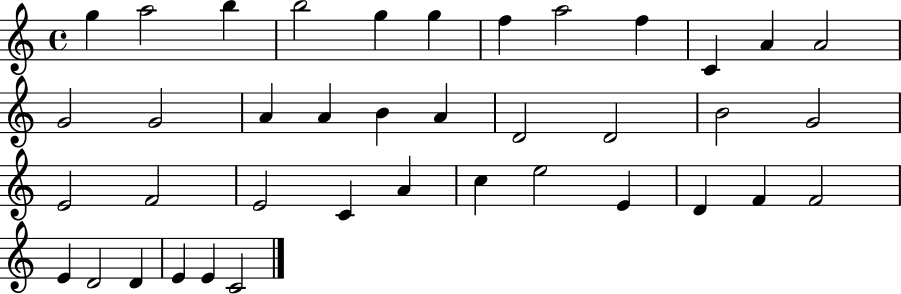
{
  \clef treble
  \time 4/4
  \defaultTimeSignature
  \key c \major
  g''4 a''2 b''4 | b''2 g''4 g''4 | f''4 a''2 f''4 | c'4 a'4 a'2 | \break g'2 g'2 | a'4 a'4 b'4 a'4 | d'2 d'2 | b'2 g'2 | \break e'2 f'2 | e'2 c'4 a'4 | c''4 e''2 e'4 | d'4 f'4 f'2 | \break e'4 d'2 d'4 | e'4 e'4 c'2 | \bar "|."
}